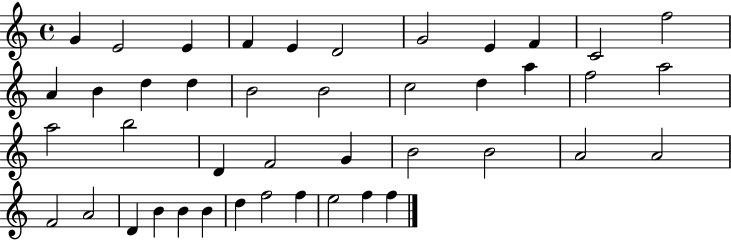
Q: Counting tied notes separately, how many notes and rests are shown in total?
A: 43